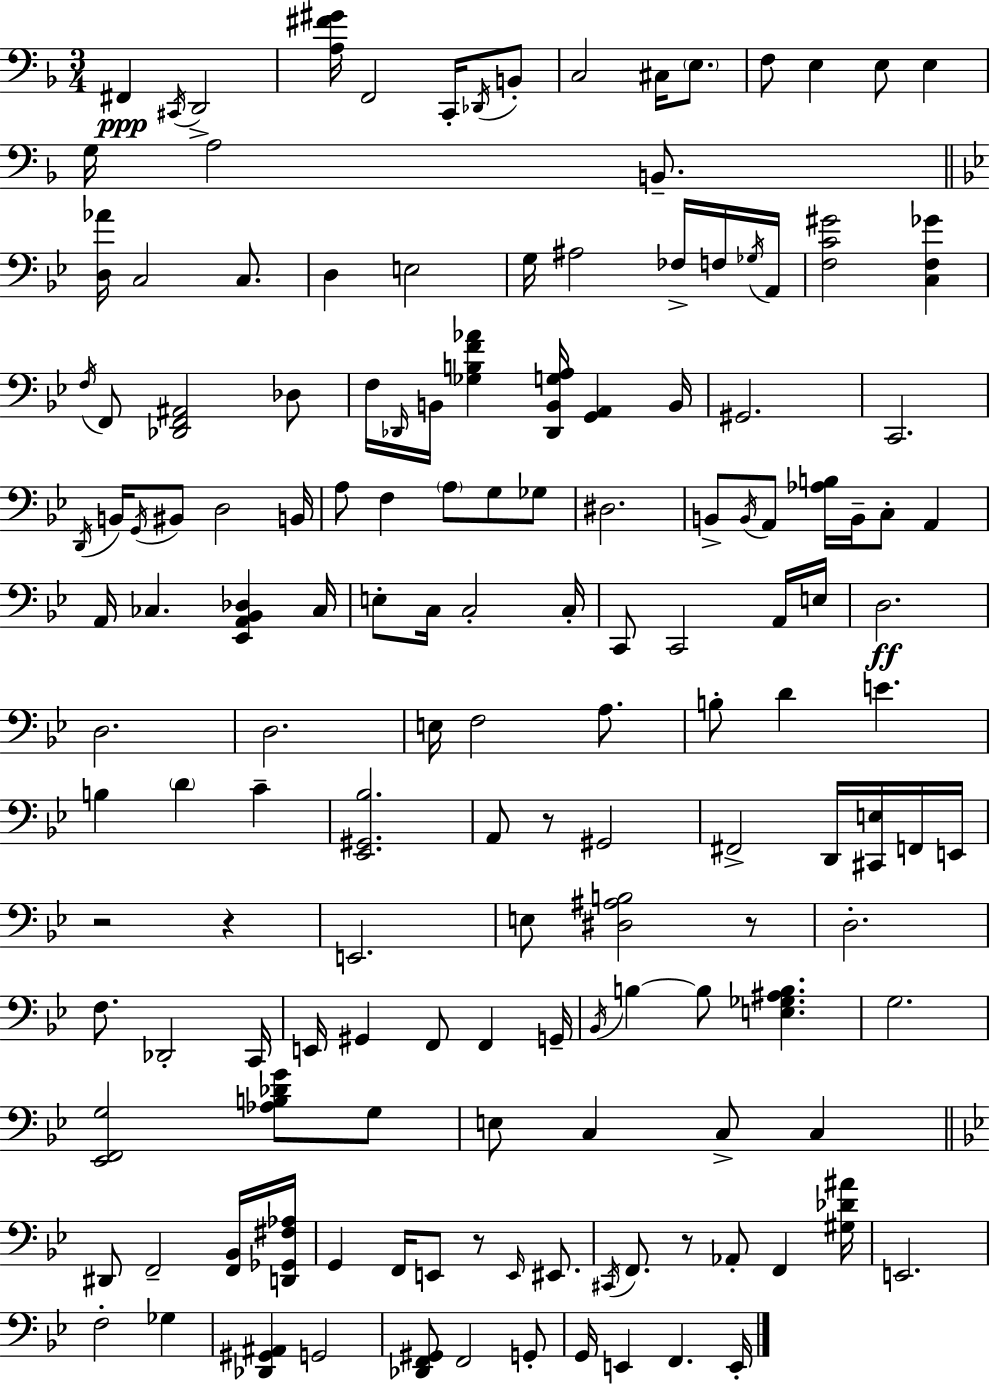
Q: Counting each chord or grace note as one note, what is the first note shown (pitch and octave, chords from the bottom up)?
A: F#2